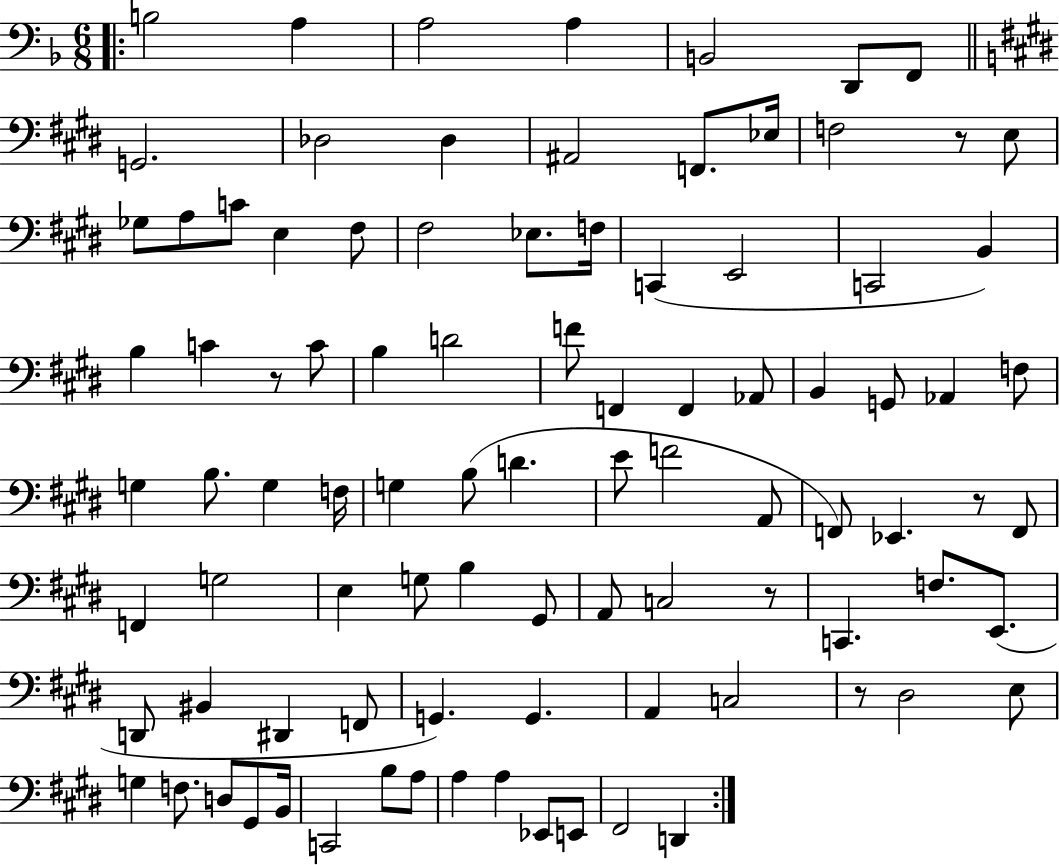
B3/h A3/q A3/h A3/q B2/h D2/e F2/e G2/h. Db3/h Db3/q A#2/h F2/e. Eb3/s F3/h R/e E3/e Gb3/e A3/e C4/e E3/q F#3/e F#3/h Eb3/e. F3/s C2/q E2/h C2/h B2/q B3/q C4/q R/e C4/e B3/q D4/h F4/e F2/q F2/q Ab2/e B2/q G2/e Ab2/q F3/e G3/q B3/e. G3/q F3/s G3/q B3/e D4/q. E4/e F4/h A2/e F2/e Eb2/q. R/e F2/e F2/q G3/h E3/q G3/e B3/q G#2/e A2/e C3/h R/e C2/q. F3/e. E2/e. D2/e B#2/q D#2/q F2/e G2/q. G2/q. A2/q C3/h R/e D#3/h E3/e G3/q F3/e. D3/e G#2/e B2/s C2/h B3/e A3/e A3/q A3/q Eb2/e E2/e F#2/h D2/q